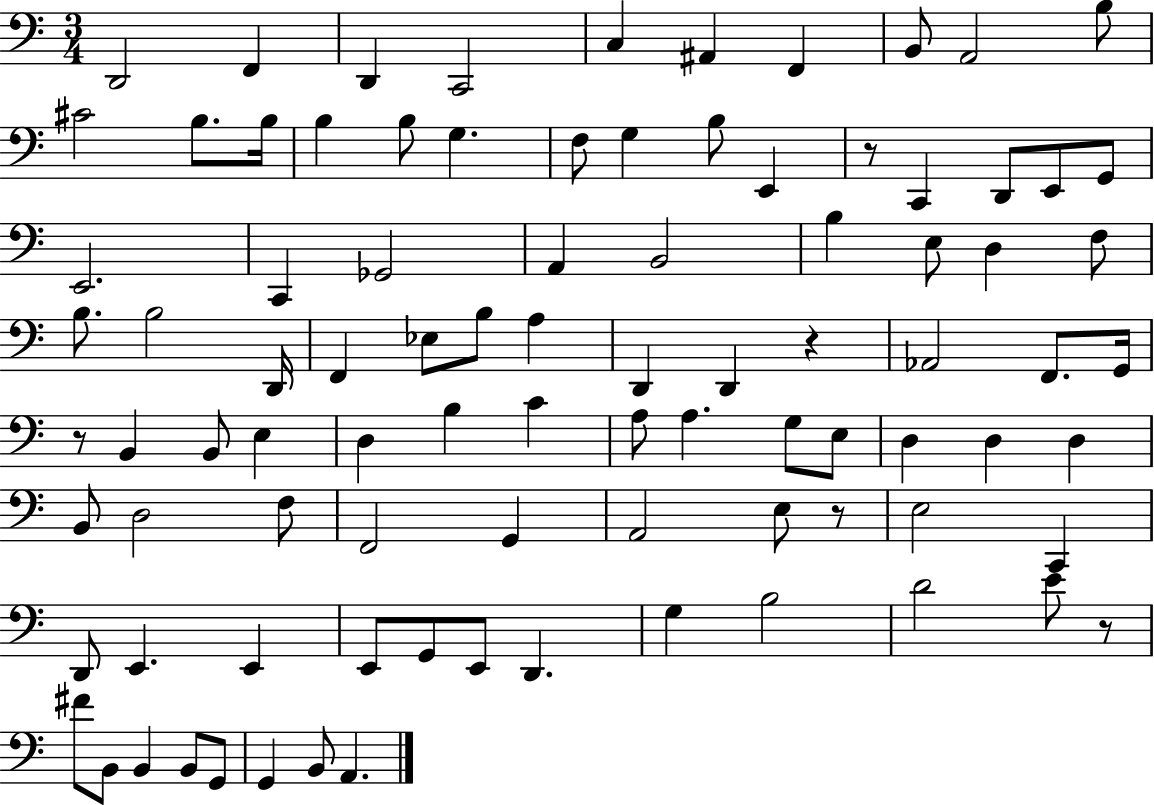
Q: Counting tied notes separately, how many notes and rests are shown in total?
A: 91